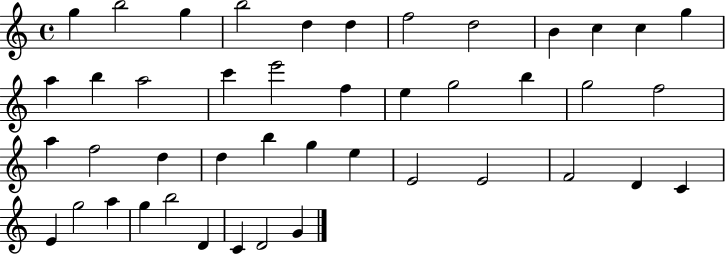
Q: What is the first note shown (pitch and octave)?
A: G5